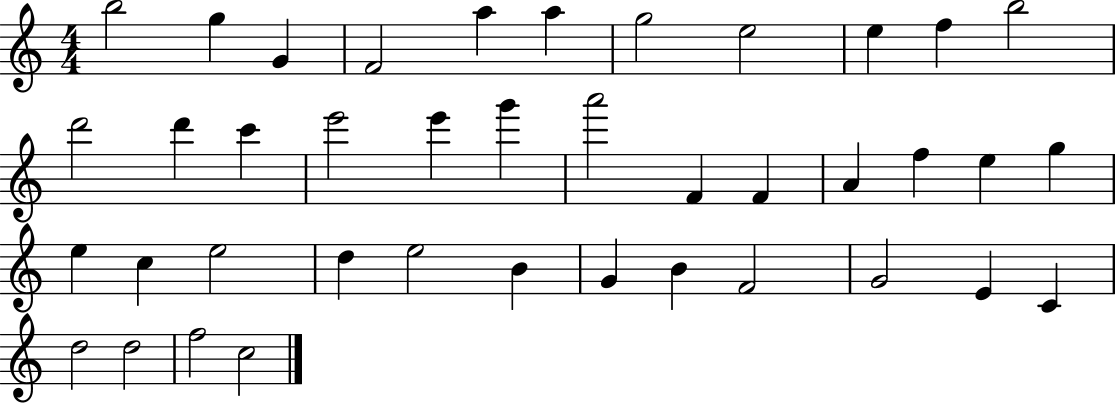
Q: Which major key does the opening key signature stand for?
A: C major